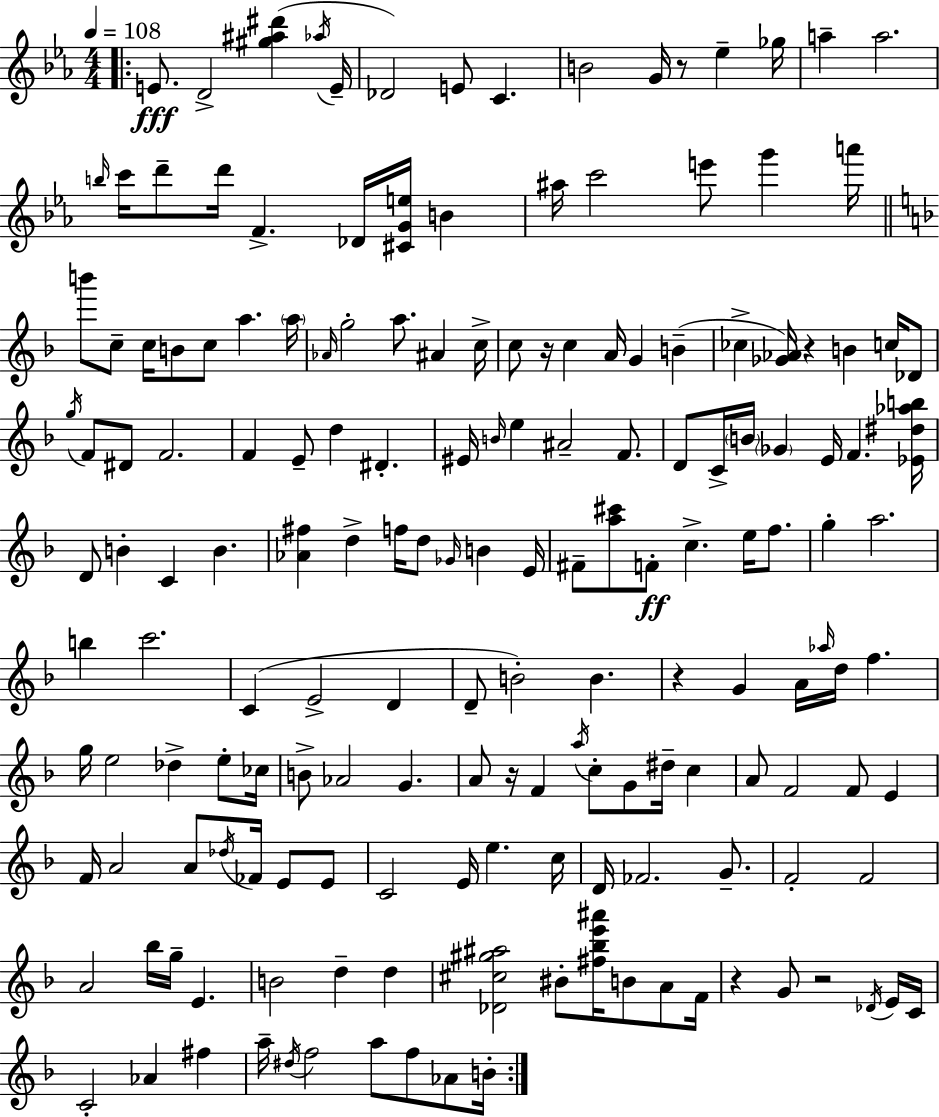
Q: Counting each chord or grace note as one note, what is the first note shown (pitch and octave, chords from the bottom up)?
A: E4